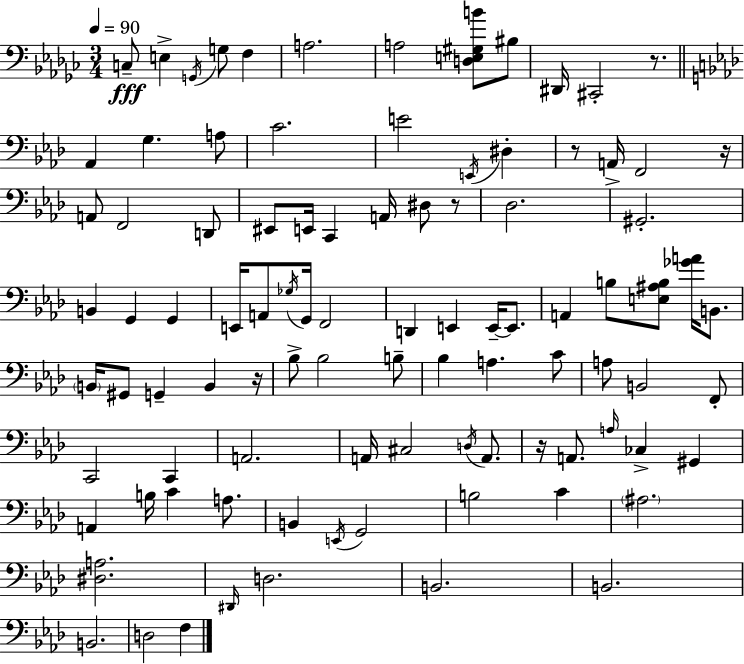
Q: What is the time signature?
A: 3/4